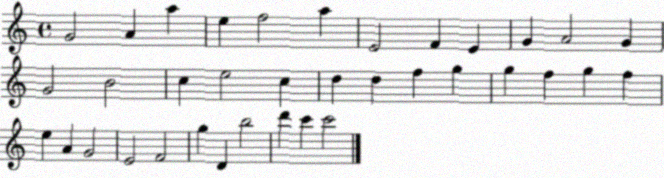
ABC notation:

X:1
T:
M:C
L:1/8
K:C
G4 A2 a2 | e2 f4 a2 | E4 F2 E2 | G2 A4 G2 |
G4 B4 | c2 e4 c2 | d2 d2 f2 g2 | g2 f2 g2 f2 |
e2 A2 G4 | E4 F4 | g2 D2 b4 | d'2 c'2 c'4 |]